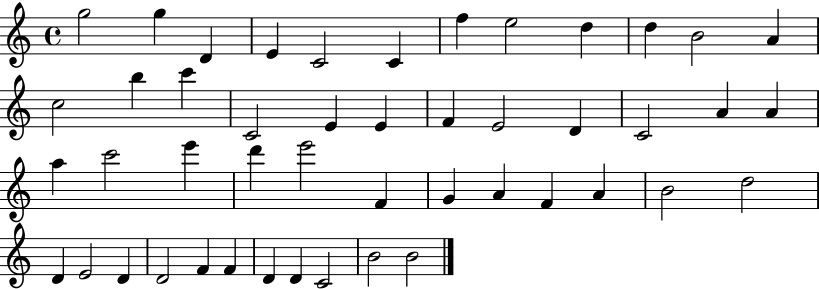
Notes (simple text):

G5/h G5/q D4/q E4/q C4/h C4/q F5/q E5/h D5/q D5/q B4/h A4/q C5/h B5/q C6/q C4/h E4/q E4/q F4/q E4/h D4/q C4/h A4/q A4/q A5/q C6/h E6/q D6/q E6/h F4/q G4/q A4/q F4/q A4/q B4/h D5/h D4/q E4/h D4/q D4/h F4/q F4/q D4/q D4/q C4/h B4/h B4/h